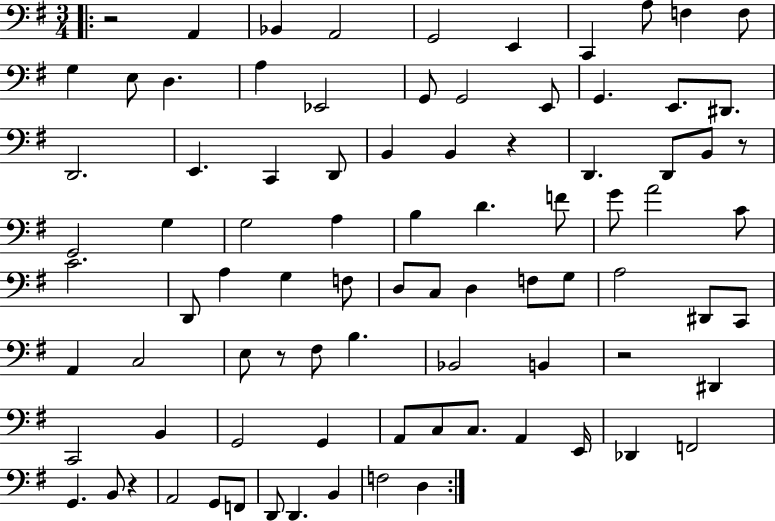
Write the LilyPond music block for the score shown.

{
  \clef bass
  \numericTimeSignature
  \time 3/4
  \key g \major
  \repeat volta 2 { \bar ".|:" r2 a,4 | bes,4 a,2 | g,2 e,4 | c,4 a8 f4 f8 | \break g4 e8 d4. | a4 ees,2 | g,8 g,2 e,8 | g,4. e,8. dis,8. | \break d,2. | e,4. c,4 d,8 | b,4 b,4 r4 | d,4. d,8 b,8 r8 | \break g,2 g4 | g2 a4 | b4 d'4. f'8 | g'8 a'2 c'8 | \break c'2. | d,8 a4 g4 f8 | d8 c8 d4 f8 g8 | a2 dis,8 c,8 | \break a,4 c2 | e8 r8 fis8 b4. | bes,2 b,4 | r2 dis,4 | \break c,2 b,4 | g,2 g,4 | a,8 c8 c8. a,4 e,16 | des,4 f,2 | \break g,4. b,8 r4 | a,2 g,8 f,8 | d,8 d,4. b,4 | f2 d4 | \break }
}